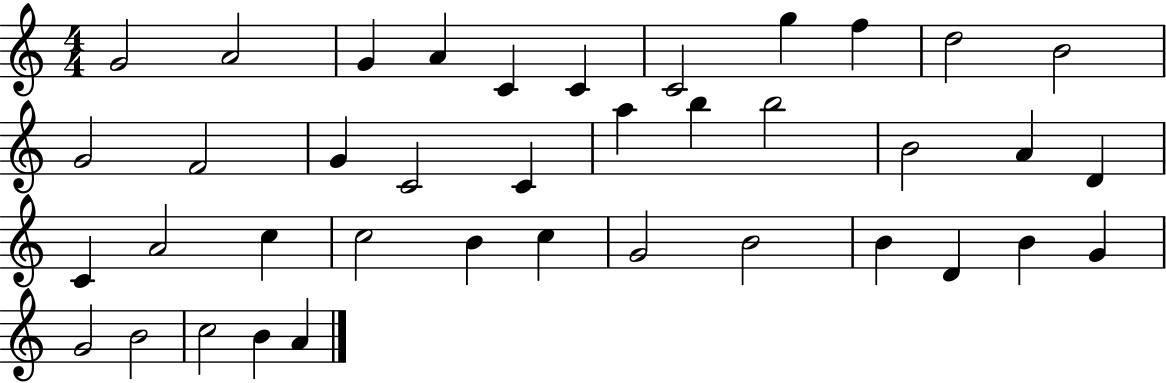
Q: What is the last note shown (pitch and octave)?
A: A4